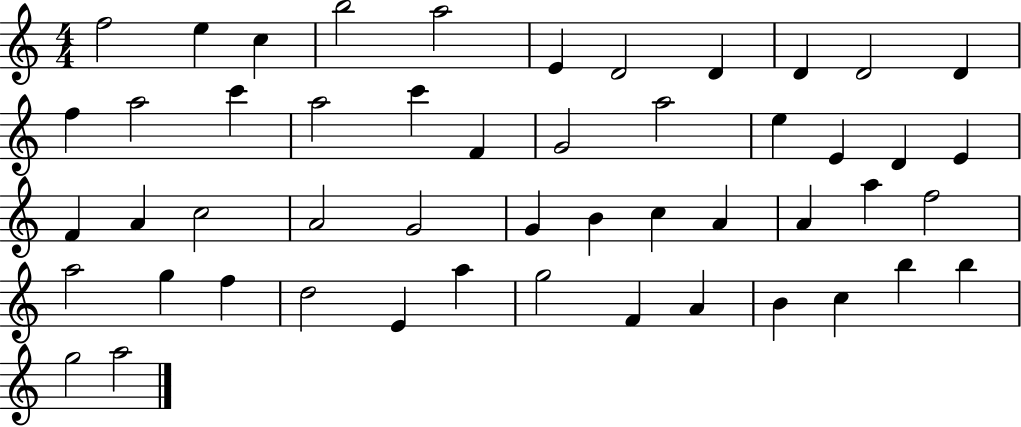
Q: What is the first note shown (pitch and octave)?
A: F5